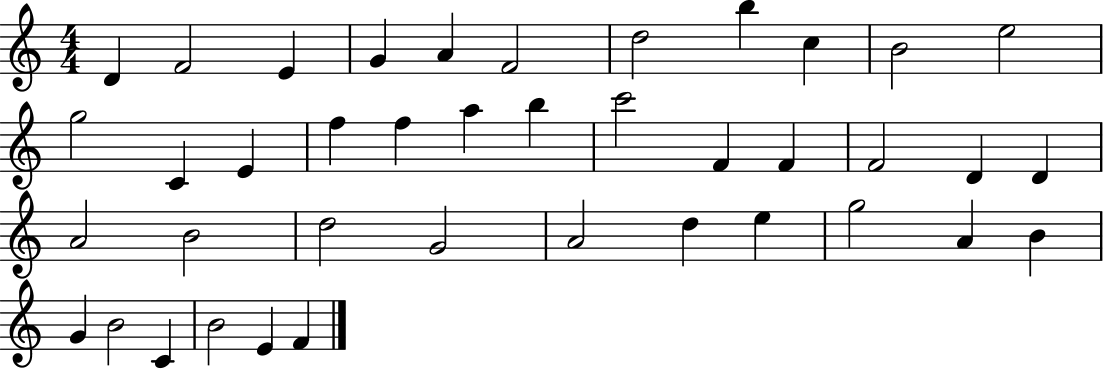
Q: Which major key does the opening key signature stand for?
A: C major